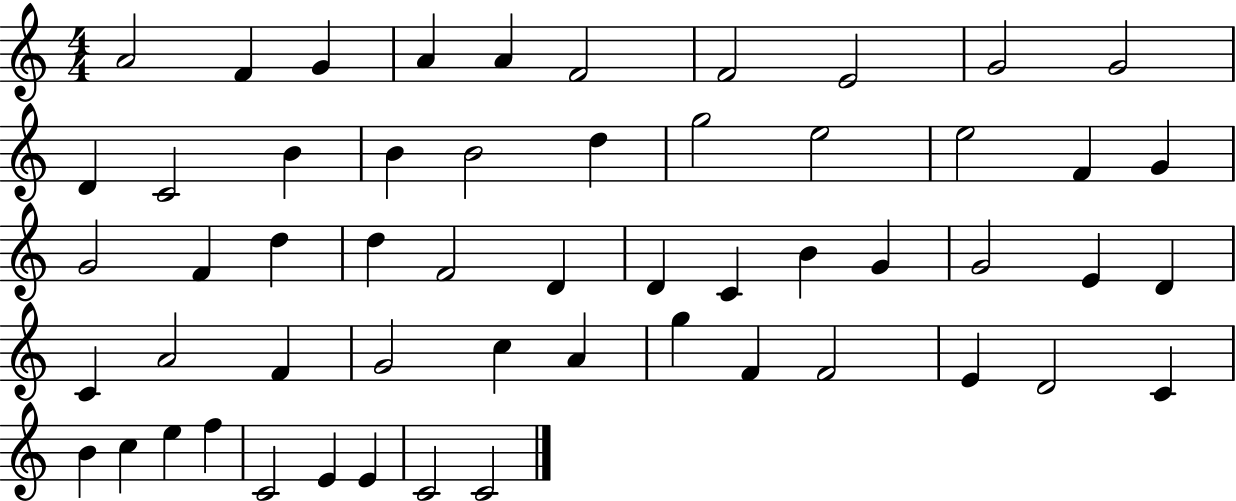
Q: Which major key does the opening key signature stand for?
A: C major